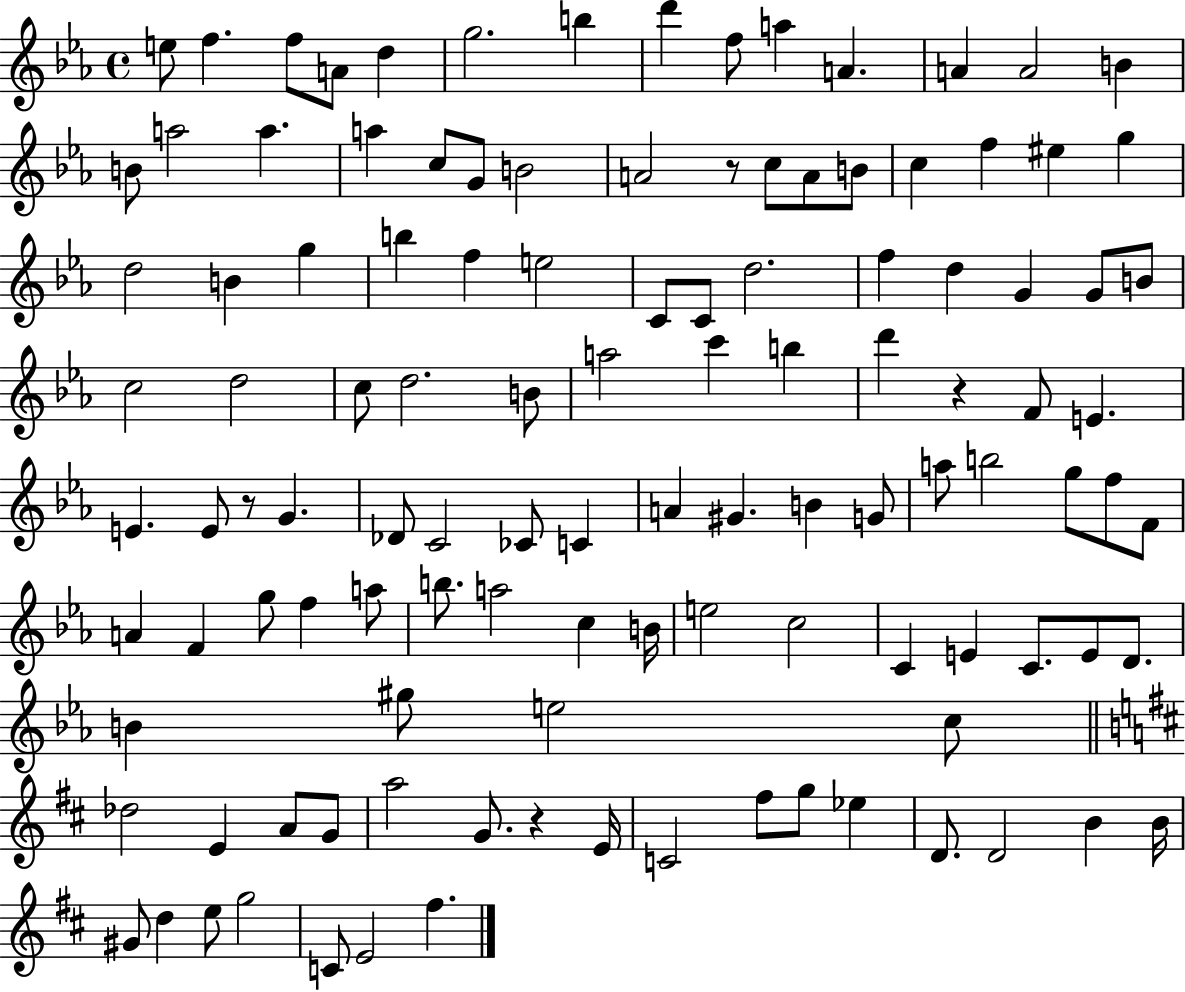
X:1
T:
M:C
L:1/8
K:Eb
=e f3 f =A d2 | g6 =b2 | d'2 f =a2 =A3 | =A2 =A4 =B2 |
=B =a4 =a3 | =a2 c G =B4 | =A4 z c =A =B | c2 f2 ^e2 g2 |
d4 =B2 g2 | =b2 f2 =e4 | C C d6 | f2 d2 G2 G =B |
c4 d4 | c d6 =B | =a4 c'2 =b2 | d'2 z2 F =E3 |
=E3 =E z G3 | _D C4 _C =C2 | =A2 ^G3 =B2 =G | =a =b4 g f F |
=A2 F2 g f2 =a | =b3/2 =a4 c2 =B/2 | =e4 c4 | C2 =E2 C3/2 =E D3/2 |
=B2 ^g =e4 c ||
K:Bm
_d4 E2 A G | a4 G3/2 z2 E/2 | =C4 f g _e2 | D3/2 D4 B2 B/2 |
^G d2 e =g4 | =C E4 f3 |]